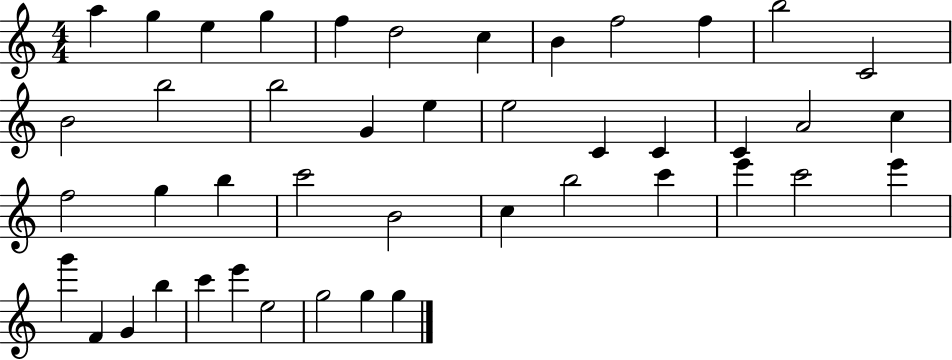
X:1
T:
M:4/4
L:1/8
K:C
a2 g2 e2 g2 | f2 d4 c2 | B2 f4 f2 | b4 C4 |
B4 b4 | b4 G2 e2 | e4 C2 C2 | C2 A4 c2 |
f4 g2 b2 | c'4 B4 | c2 b4 c'2 | e'2 c'4 e'2 |
g'2 F2 G2 b2 | c'2 e'2 e4 | g4 g2 g2 |]